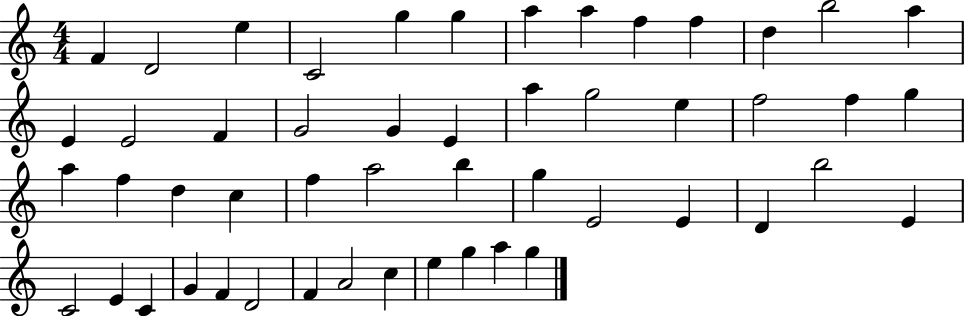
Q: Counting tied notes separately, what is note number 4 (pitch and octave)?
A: C4